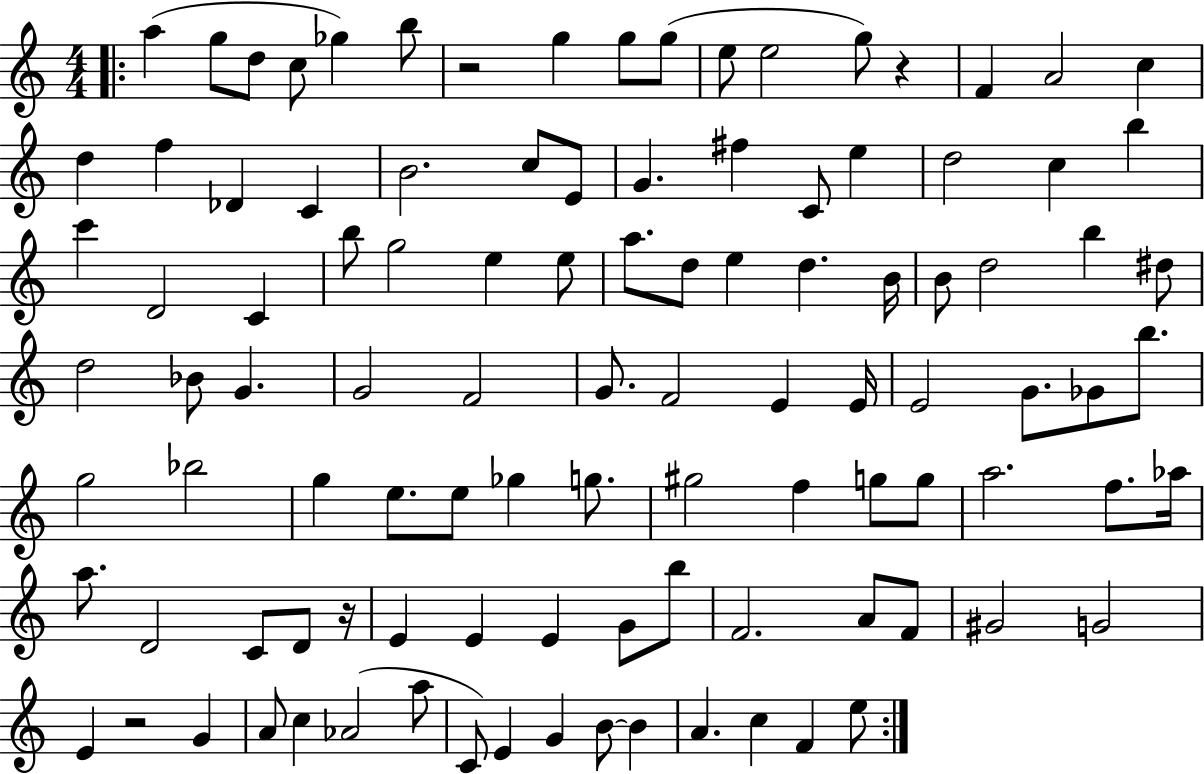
{
  \clef treble
  \numericTimeSignature
  \time 4/4
  \key c \major
  \repeat volta 2 { \bar ".|:" a''4( g''8 d''8 c''8 ges''4) b''8 | r2 g''4 g''8 g''8( | e''8 e''2 g''8) r4 | f'4 a'2 c''4 | \break d''4 f''4 des'4 c'4 | b'2. c''8 e'8 | g'4. fis''4 c'8 e''4 | d''2 c''4 b''4 | \break c'''4 d'2 c'4 | b''8 g''2 e''4 e''8 | a''8. d''8 e''4 d''4. b'16 | b'8 d''2 b''4 dis''8 | \break d''2 bes'8 g'4. | g'2 f'2 | g'8. f'2 e'4 e'16 | e'2 g'8. ges'8 b''8. | \break g''2 bes''2 | g''4 e''8. e''8 ges''4 g''8. | gis''2 f''4 g''8 g''8 | a''2. f''8. aes''16 | \break a''8. d'2 c'8 d'8 r16 | e'4 e'4 e'4 g'8 b''8 | f'2. a'8 f'8 | gis'2 g'2 | \break e'4 r2 g'4 | a'8 c''4 aes'2( a''8 | c'8) e'4 g'4 b'8~ b'4 | a'4. c''4 f'4 e''8 | \break }
}